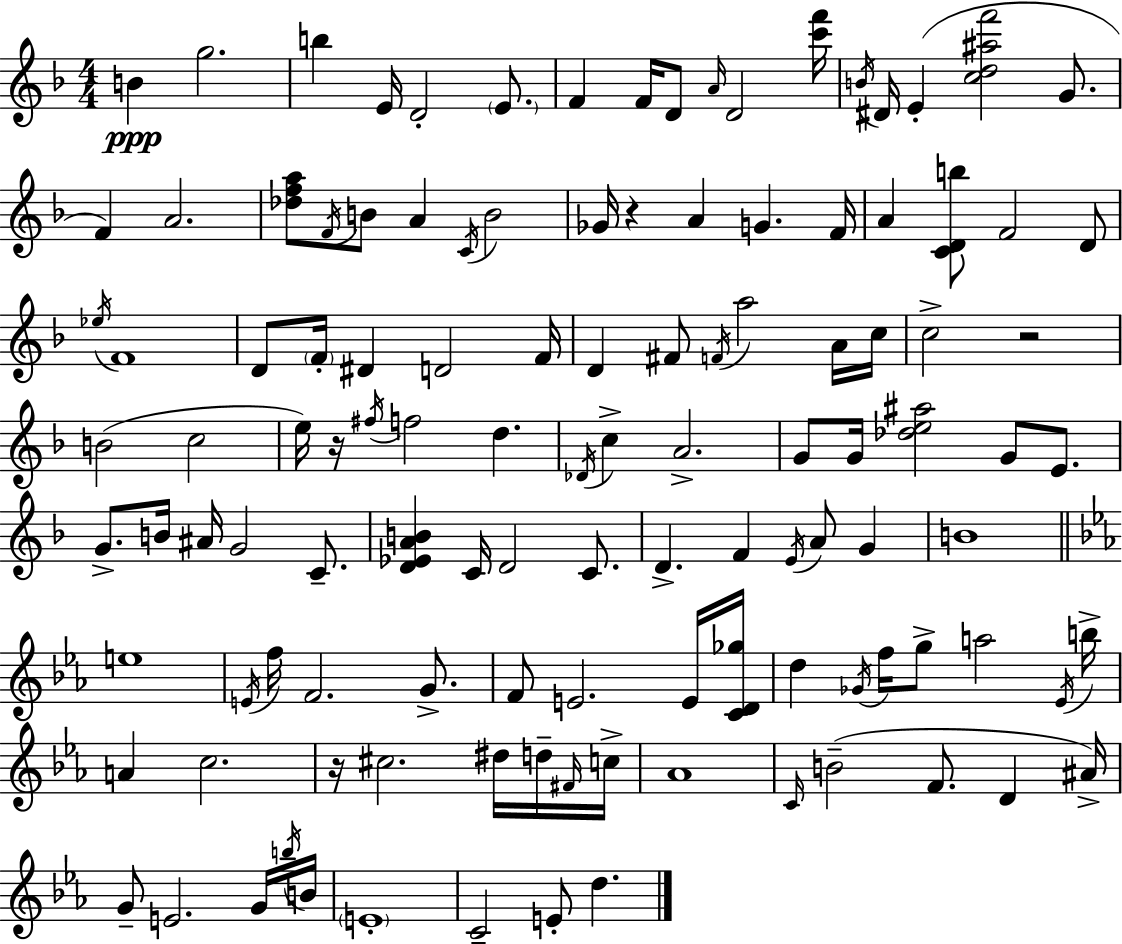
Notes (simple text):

B4/q G5/h. B5/q E4/s D4/h E4/e. F4/q F4/s D4/e {A4/s} D4/h [C6,F6]/s {B4/s} D#4/s E4/q [C5,D5,A#5,F6]/h G4/e. F4/q A4/h. [Db5,F5,A5]/e {F4/s} B4/e A4/q {C4/s} B4/h Gb4/s R/q A4/q G4/q. F4/s A4/q [C4,D4,B5]/e F4/h D4/e {Eb5/s} F4/w D4/e F4/s D#4/q D4/h F4/s D4/q F#4/e {F4/s} A5/h A4/s C5/s C5/h R/h B4/h C5/h E5/s R/s {F#5/s} F5/h D5/q. {Db4/s} C5/q A4/h. G4/e G4/s [Db5,E5,A#5]/h G4/e E4/e. G4/e. B4/s A#4/s G4/h C4/e. [D4,Eb4,A4,B4]/q C4/s D4/h C4/e. D4/q. F4/q {E4/s} A4/e G4/q B4/w E5/w {E4/s} F5/s F4/h. G4/e. F4/e E4/h. E4/s [C4,D4,Gb5]/s D5/q {Gb4/s} F5/s G5/e A5/h {Eb4/s} B5/s A4/q C5/h. R/s C#5/h. D#5/s D5/s {F#4/s} C5/s Ab4/w {C4/s} B4/h F4/e. D4/q A#4/s G4/e E4/h. G4/s {B5/s} B4/s E4/w C4/h E4/e D5/q.